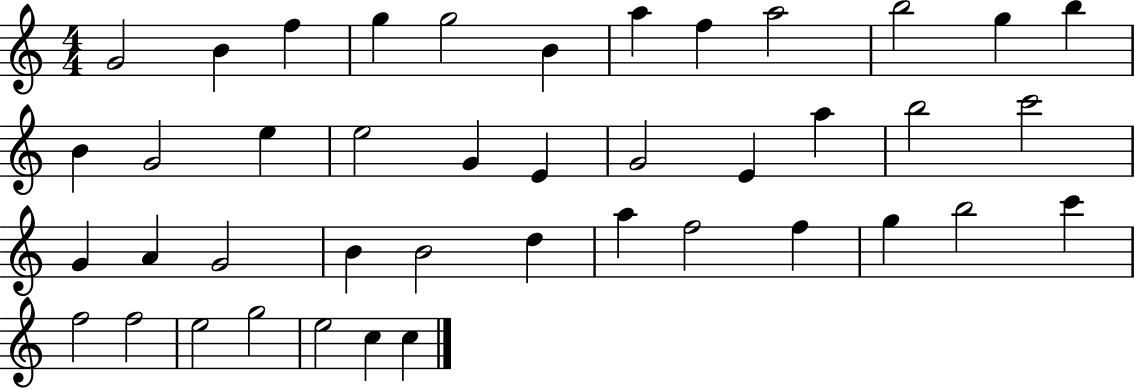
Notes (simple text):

G4/h B4/q F5/q G5/q G5/h B4/q A5/q F5/q A5/h B5/h G5/q B5/q B4/q G4/h E5/q E5/h G4/q E4/q G4/h E4/q A5/q B5/h C6/h G4/q A4/q G4/h B4/q B4/h D5/q A5/q F5/h F5/q G5/q B5/h C6/q F5/h F5/h E5/h G5/h E5/h C5/q C5/q